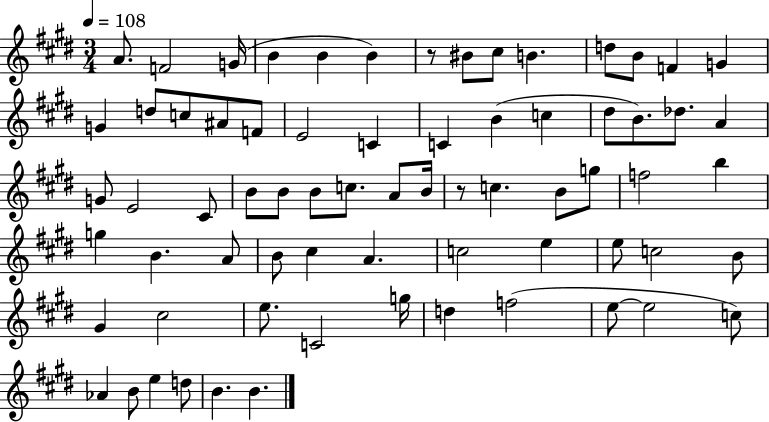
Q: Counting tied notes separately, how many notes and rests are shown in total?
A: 70